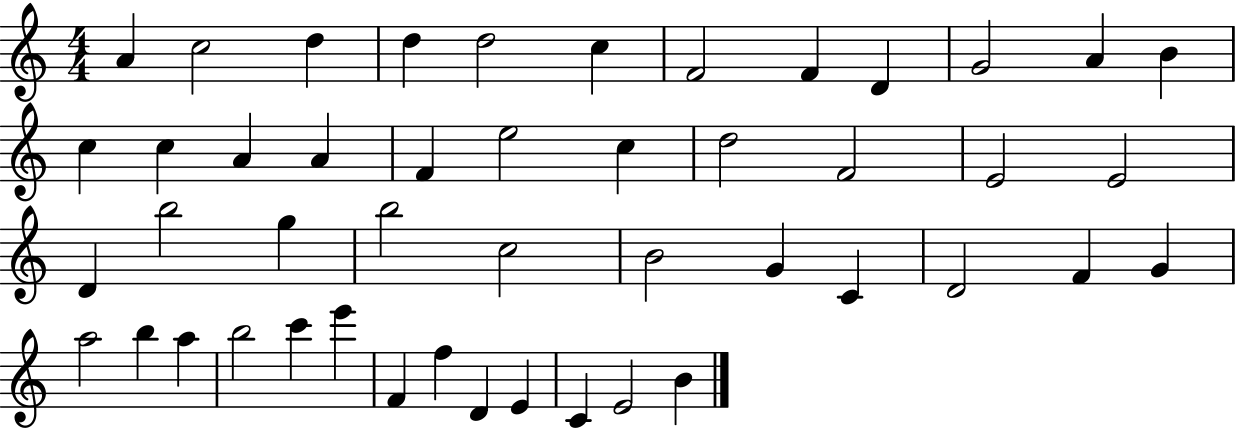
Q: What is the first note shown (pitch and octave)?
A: A4